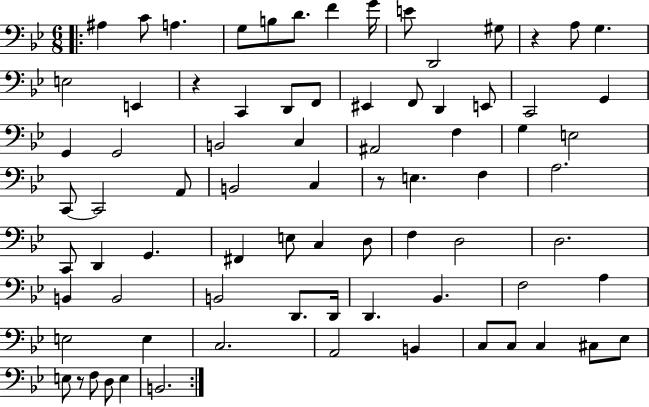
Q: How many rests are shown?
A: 4